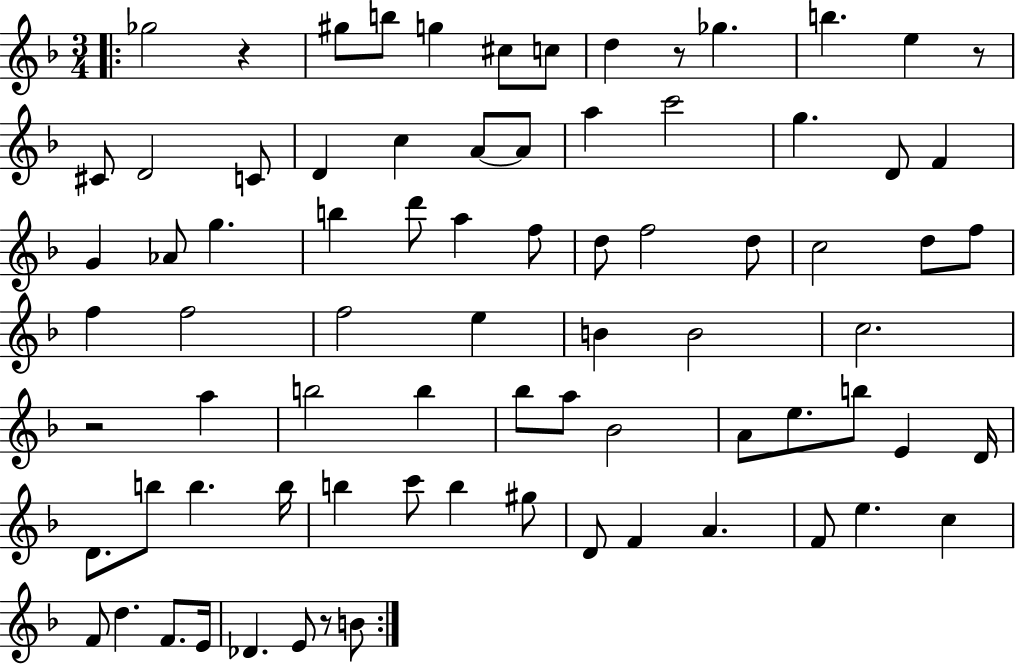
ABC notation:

X:1
T:
M:3/4
L:1/8
K:F
|: _g4 z2 | ^g =b =g2 ^c =c | d2 z _g3 | =b3 e2 z |
^C D4 =C | D2 c2 A- A | a2 c'4 | g3 D F2 |
G2 _A g3 | =b2 d' a2 f | d f4 d | c4 d f |
f2 f4 | f4 e2 | =B2 =B4 | c6 |
z4 a2 | =b4 =b2 | b a B4 | A e3/2 =b E2 D/2 |
D3/2 =b =b3 =b/2 | =b2 c' =b2 ^g | D F2 A3 | F e3 c2 |
F d3 F3/2 E/2 | _D3 E z =B :|